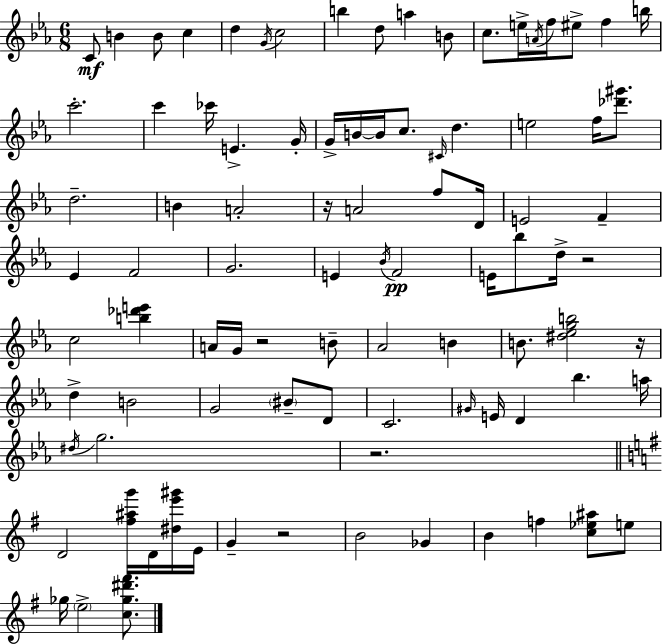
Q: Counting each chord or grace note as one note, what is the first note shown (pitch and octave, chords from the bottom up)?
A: C4